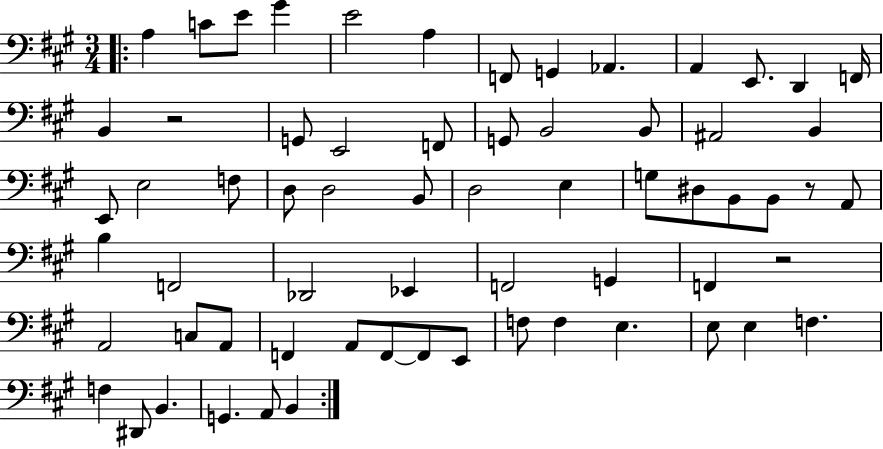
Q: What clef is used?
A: bass